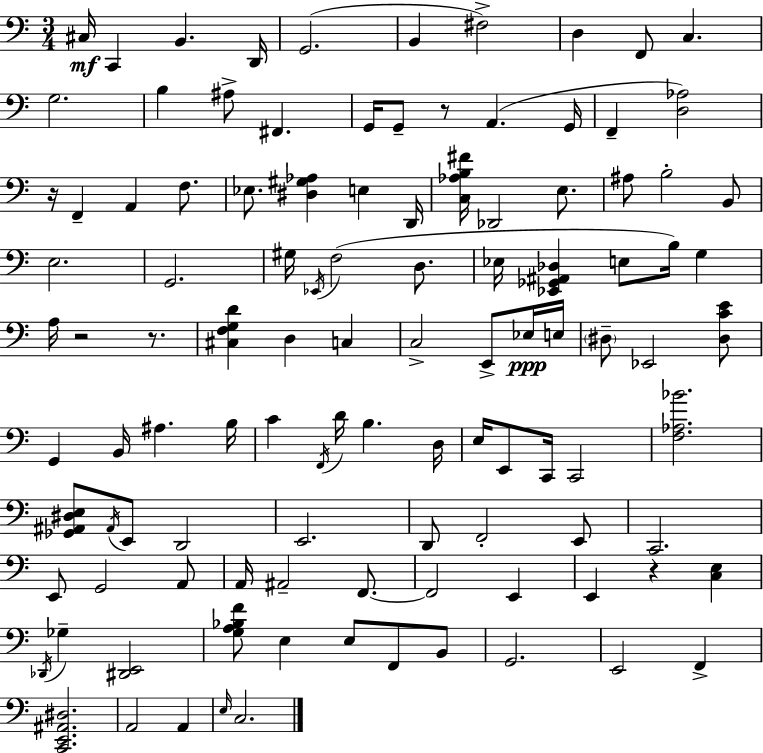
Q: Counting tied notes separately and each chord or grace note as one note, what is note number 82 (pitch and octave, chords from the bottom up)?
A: A2